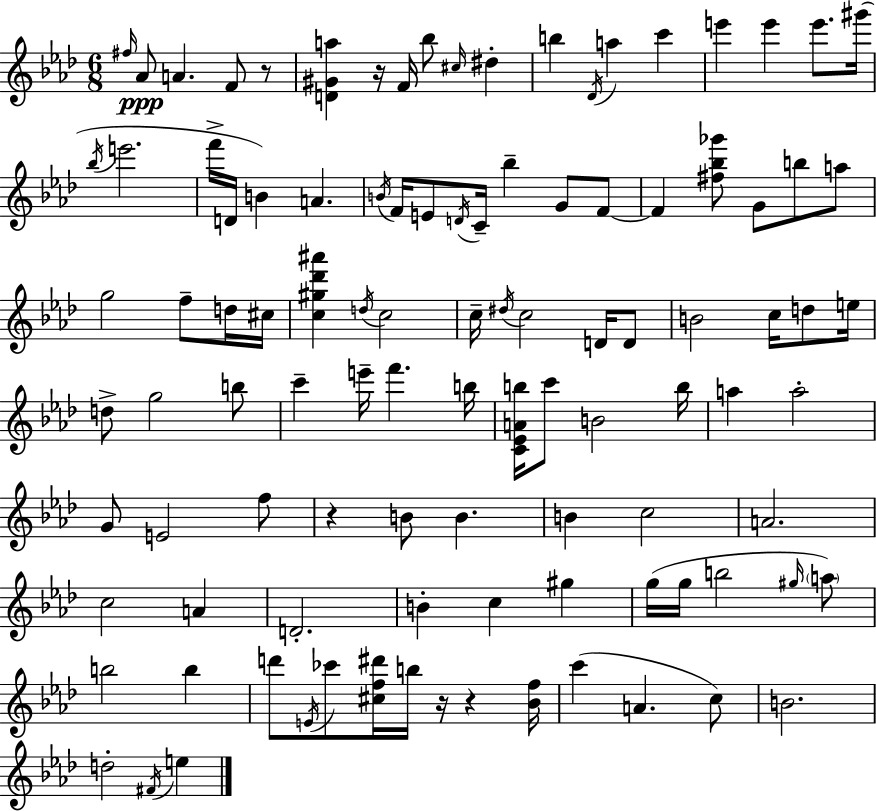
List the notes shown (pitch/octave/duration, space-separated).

{F#5/s} Ab4/e A4/q. F4/e R/e [D4,G#4,A5]/q R/s F4/s Bb5/e {C#5/s} D#5/q B5/q {Db4/s} A5/q C6/q E6/q E6/q E6/e. G#6/s {Bb5/s} E6/h. F6/s D4/s B4/q A4/q. {B4/s} F4/s E4/e {D4/s} C4/s Bb5/q G4/e F4/e F4/q [F#5,Bb5,Gb6]/e G4/e B5/e A5/e G5/h F5/e D5/s C#5/s [C5,G#5,Db6,A#6]/q {D5/s} C5/h C5/s {D#5/s} C5/h D4/s D4/e B4/h C5/s D5/e E5/s D5/e G5/h B5/e C6/q E6/s F6/q. B5/s [C4,Eb4,A4,B5]/s C6/e B4/h B5/s A5/q A5/h G4/e E4/h F5/e R/q B4/e B4/q. B4/q C5/h A4/h. C5/h A4/q D4/h. B4/q C5/q G#5/q G5/s G5/s B5/h {G#5/s} A5/e B5/h B5/q D6/e {E4/s} Cb6/e [C#5,F5,D#6]/s B5/s R/s R/q [Bb4,F5]/s C6/q A4/q. C5/e B4/h. D5/h {F#4/s} E5/q